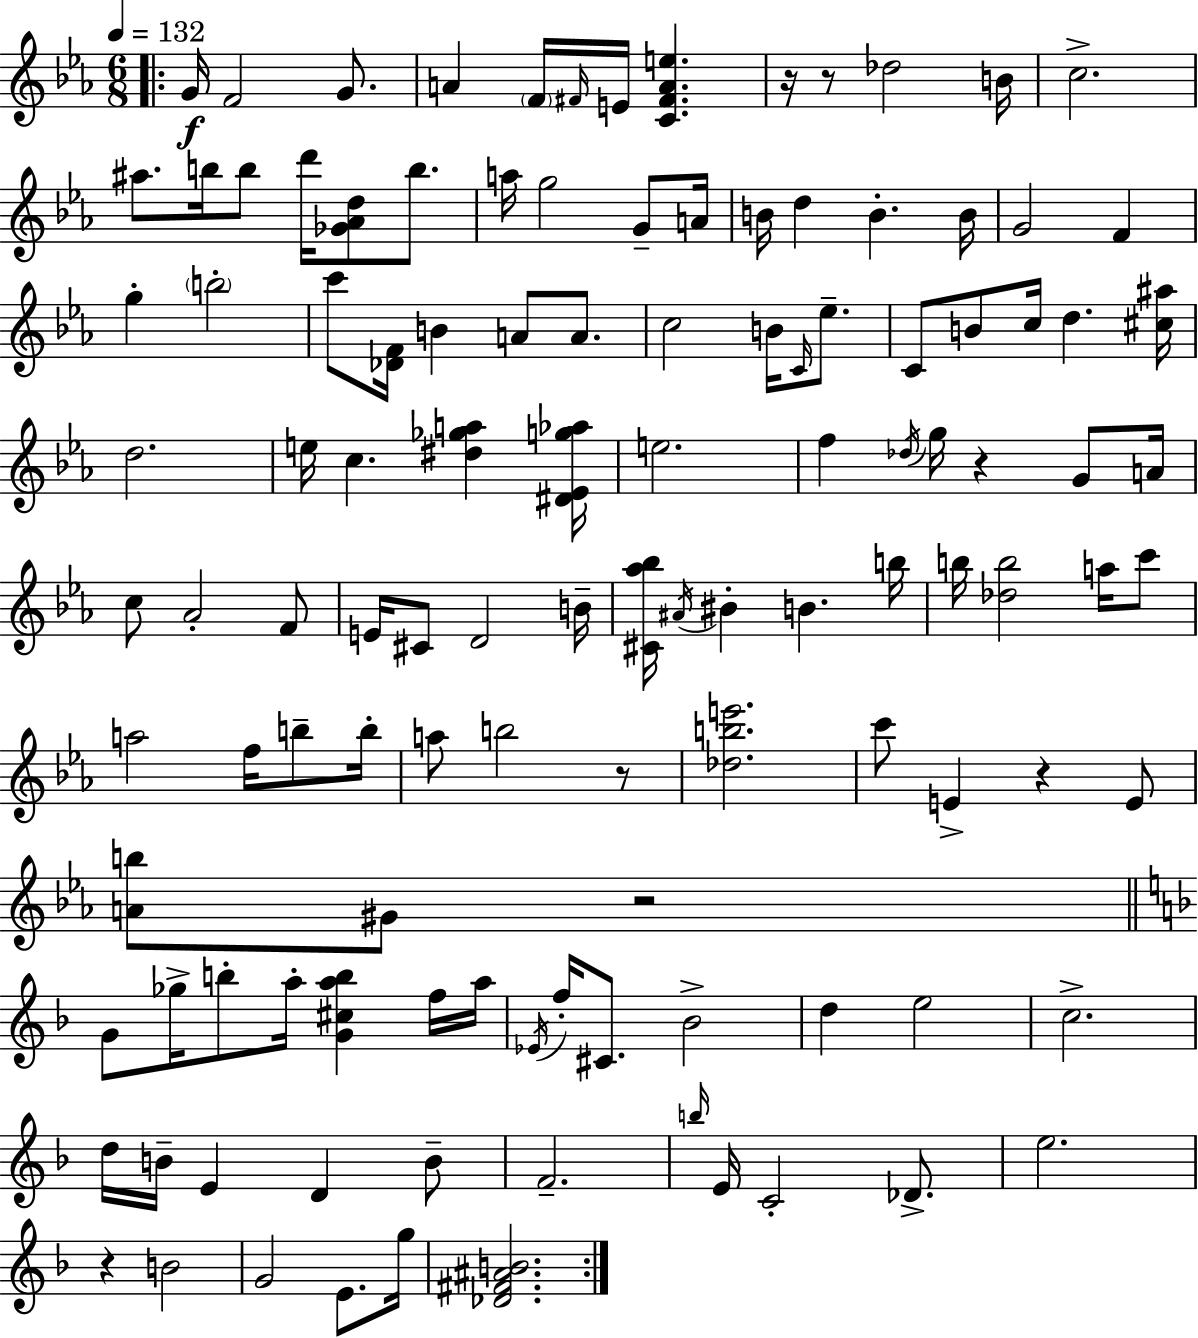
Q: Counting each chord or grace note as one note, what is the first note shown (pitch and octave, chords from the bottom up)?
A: G4